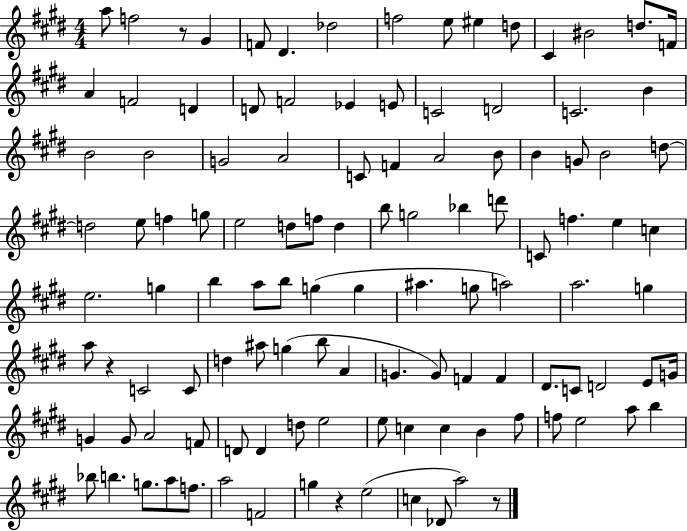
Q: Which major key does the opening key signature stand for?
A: E major